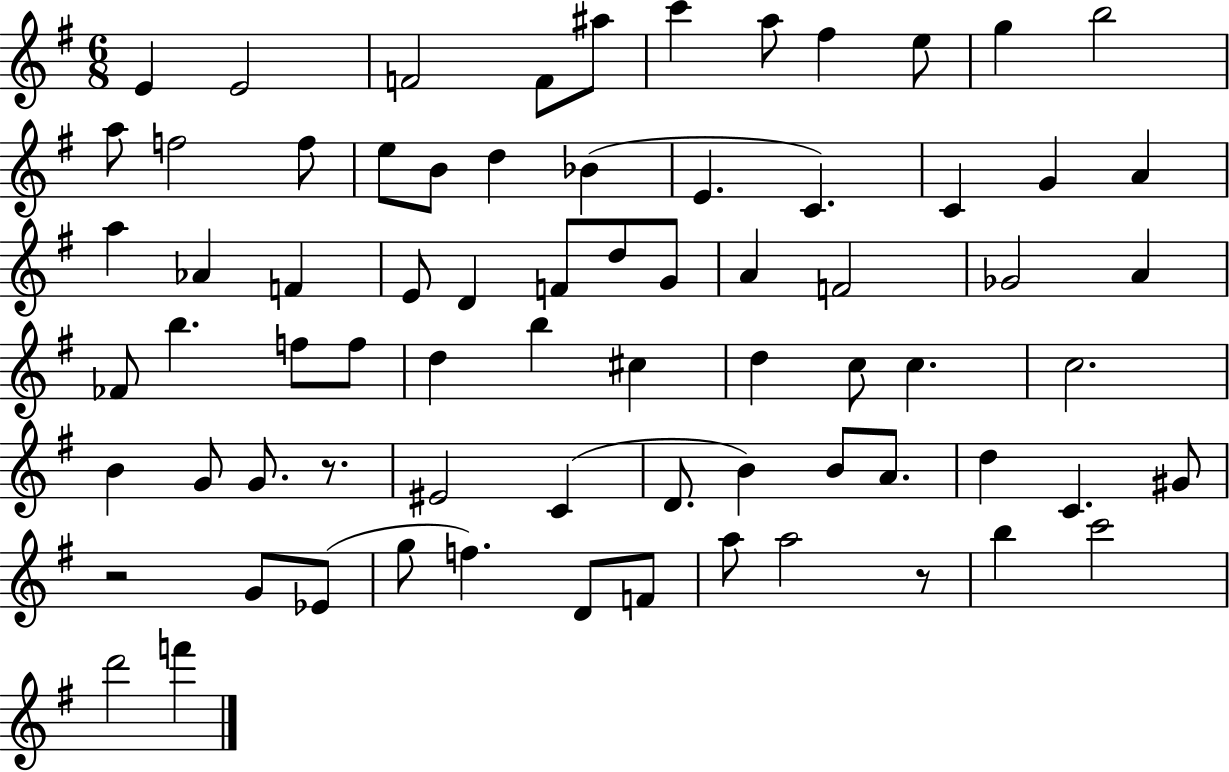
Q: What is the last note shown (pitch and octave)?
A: F6